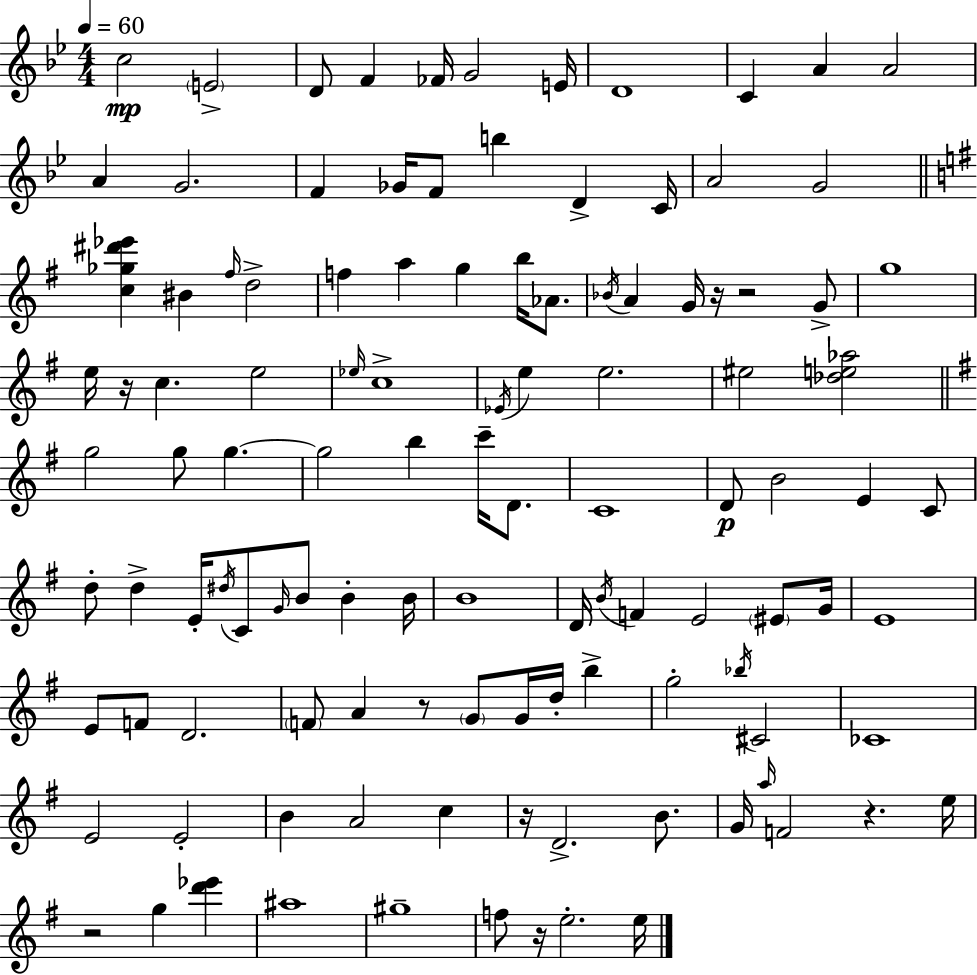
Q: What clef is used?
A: treble